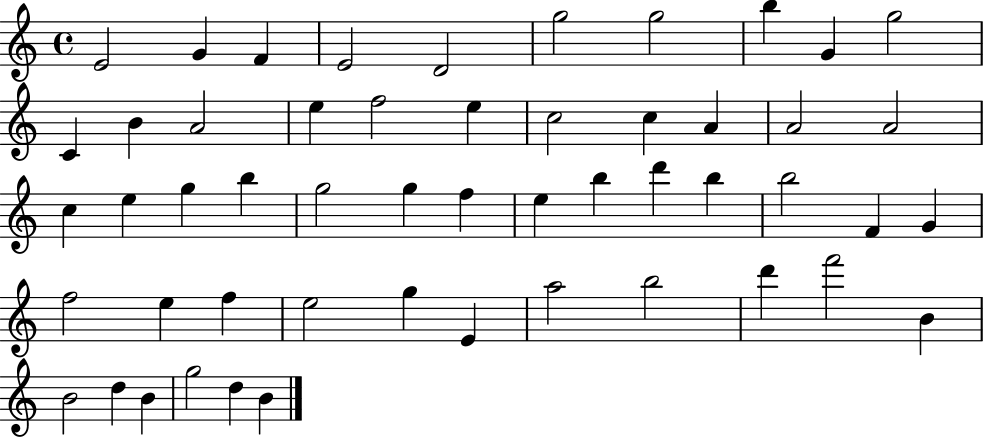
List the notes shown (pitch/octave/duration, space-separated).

E4/h G4/q F4/q E4/h D4/h G5/h G5/h B5/q G4/q G5/h C4/q B4/q A4/h E5/q F5/h E5/q C5/h C5/q A4/q A4/h A4/h C5/q E5/q G5/q B5/q G5/h G5/q F5/q E5/q B5/q D6/q B5/q B5/h F4/q G4/q F5/h E5/q F5/q E5/h G5/q E4/q A5/h B5/h D6/q F6/h B4/q B4/h D5/q B4/q G5/h D5/q B4/q